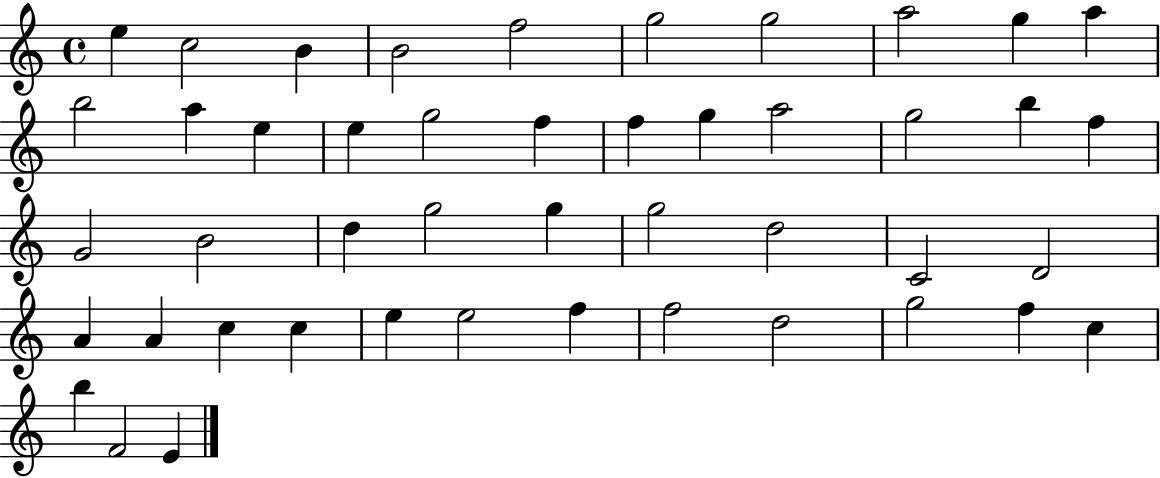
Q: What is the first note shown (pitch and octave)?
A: E5